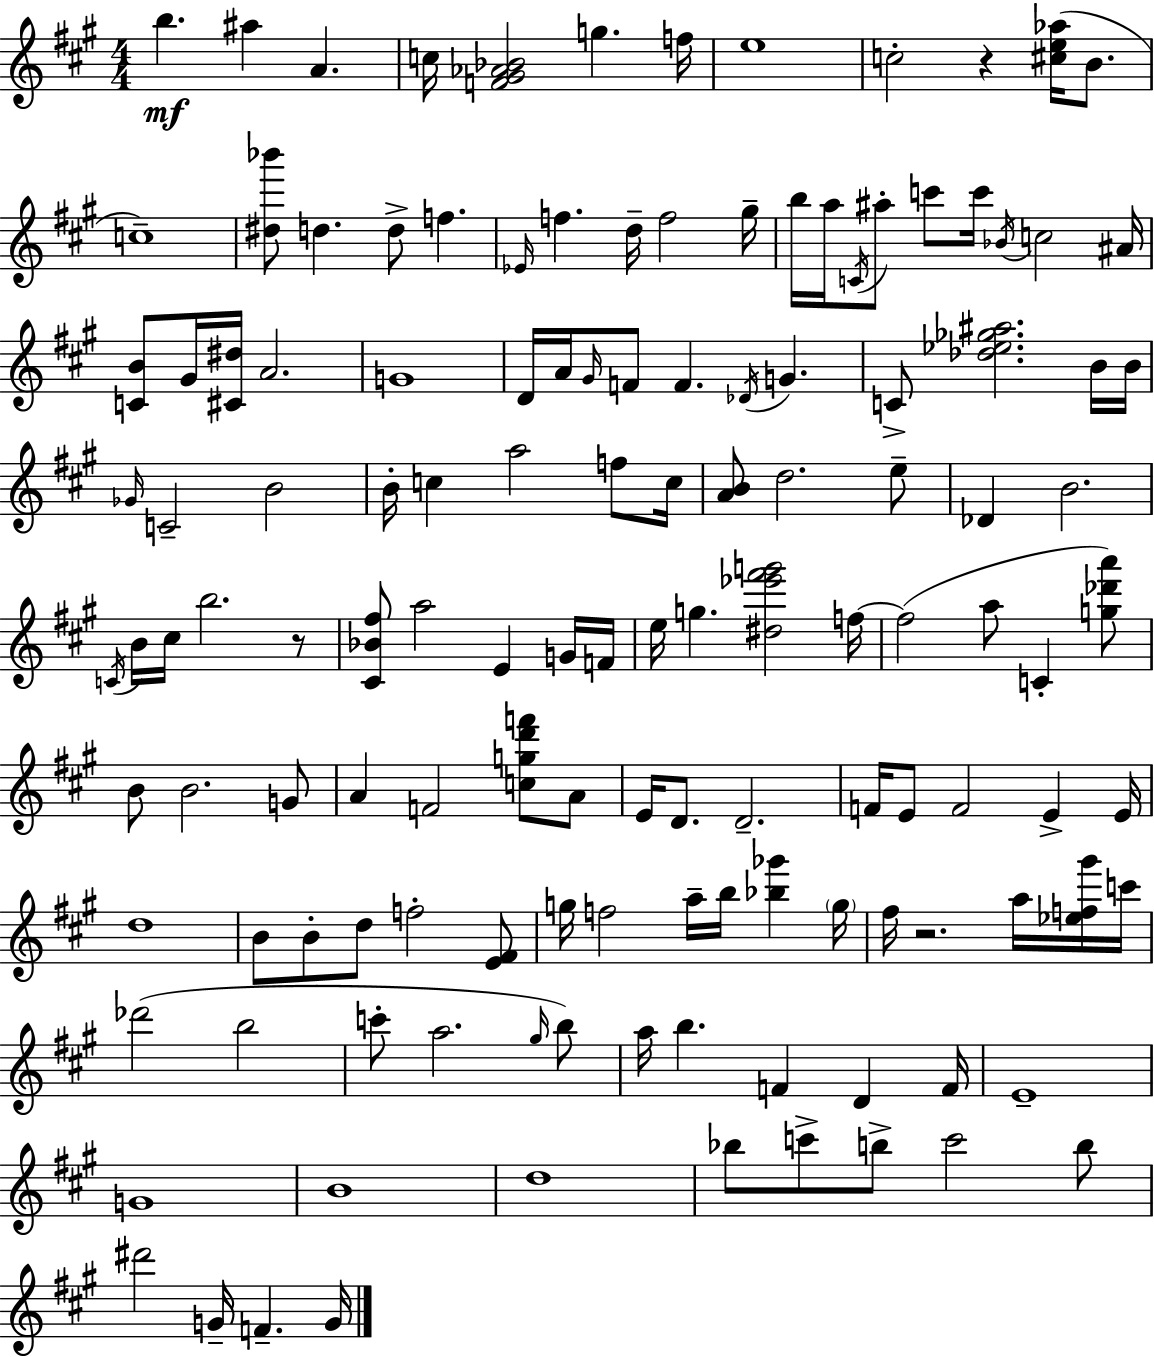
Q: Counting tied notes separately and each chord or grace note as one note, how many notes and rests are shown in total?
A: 134